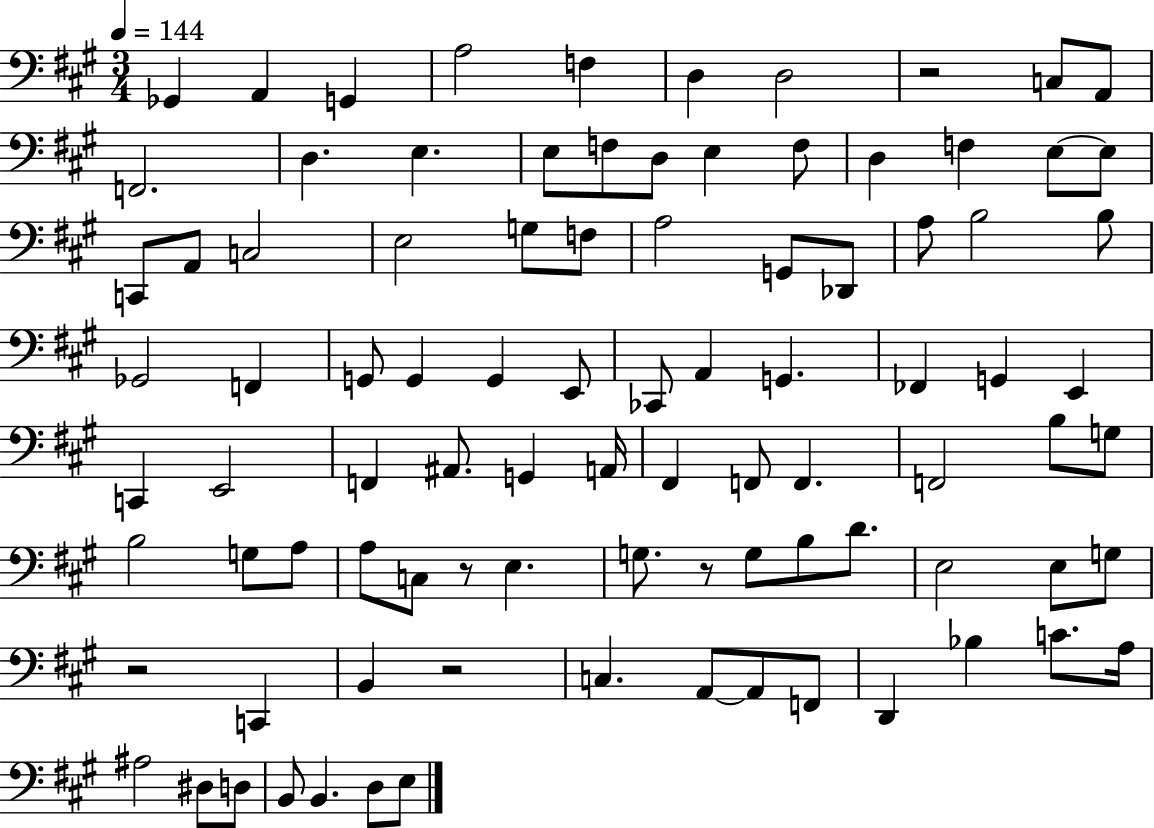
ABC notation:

X:1
T:
M:3/4
L:1/8
Q:1/4=144
K:A clef=bass
_G,,2 A,,2 =G,,2 | A,4 =F,2 | D,2 D,4 | z4 =C, A,, |
=F,,6 | D,3 E,3 | E, =F, D, E,2 =F, | D,2 =F,2 E,- E, |
=C,, A,, =C,4 | E,4 =G, =F, | A,4 =G,, _D,, | A, B,4 B, |
_G,,4 =F,,2 | =G,, =G,,2 =G,,2 E,, | _C,, A,,2 =G,,3 | _F,,2 =G,,2 E,,2 |
=C,,2 E,,4 | =F,,2 ^A,,3/2 =G,,2 =A,,/2 | F,,2 =F,, =F,,3 | =F,,4 B, =G, |
B,4 =G, A, | A, =C, z E,3 | =G,3/2 z =G, B, D3/2 | E,4 E, =G, |
z4 =C,,2 | B,,2 z4 | =C,3 A,,- A,, =F,, | D,,2 _B,2 =C3/2 A,/2 |
^A,4 ^D, =D, | B,, B,,3 D, E, |]